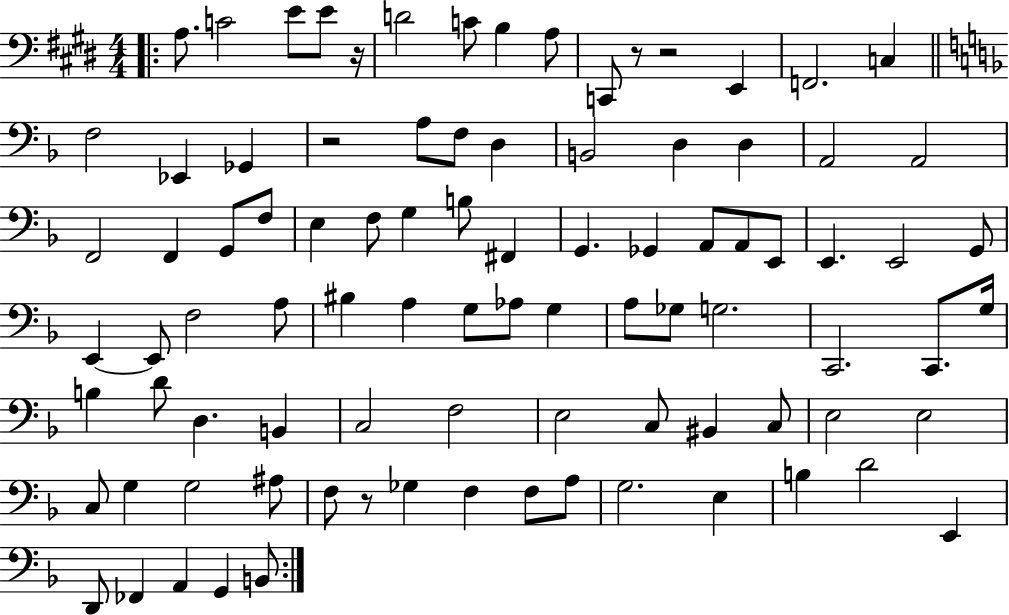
{
  \clef bass
  \numericTimeSignature
  \time 4/4
  \key e \major
  \repeat volta 2 { \bar ".|:" a8. c'2 e'8 e'8 r16 | d'2 c'8 b4 a8 | c,8 r8 r2 e,4 | f,2. c4 | \break \bar "||" \break \key d \minor f2 ees,4 ges,4 | r2 a8 f8 d4 | b,2 d4 d4 | a,2 a,2 | \break f,2 f,4 g,8 f8 | e4 f8 g4 b8 fis,4 | g,4. ges,4 a,8 a,8 e,8 | e,4. e,2 g,8 | \break e,4~ e,8 f2 a8 | bis4 a4 g8 aes8 g4 | a8 ges8 g2. | c,2. c,8. g16 | \break b4 d'8 d4. b,4 | c2 f2 | e2 c8 bis,4 c8 | e2 e2 | \break c8 g4 g2 ais8 | f8 r8 ges4 f4 f8 a8 | g2. e4 | b4 d'2 e,4 | \break d,8 fes,4 a,4 g,4 b,8 | }
}